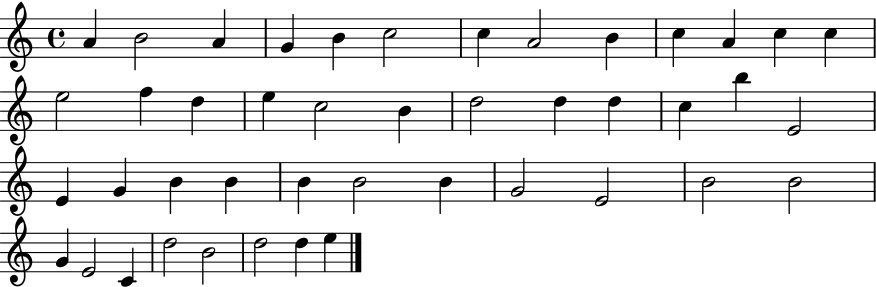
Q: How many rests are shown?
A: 0